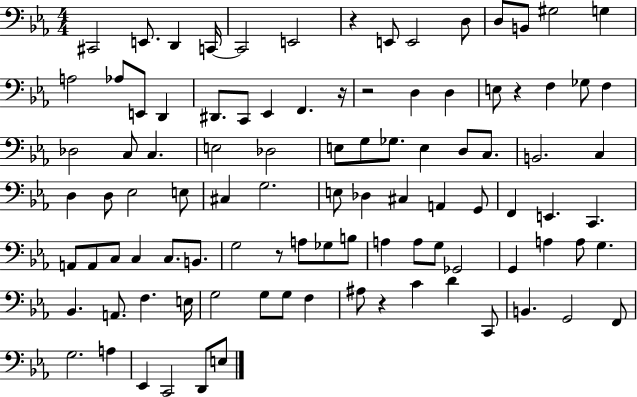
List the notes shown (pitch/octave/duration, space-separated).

C#2/h E2/e. D2/q C2/s C2/h E2/h R/q E2/e E2/h D3/e D3/e B2/e G#3/h G3/q A3/h Ab3/e E2/e D2/q D#2/e. C2/e Eb2/q F2/q. R/s R/h D3/q D3/q E3/e R/q F3/q Gb3/e F3/q Db3/h C3/e C3/q. E3/h Db3/h E3/e G3/e Gb3/e. E3/q D3/e C3/e. B2/h. C3/q D3/q D3/e Eb3/h E3/e C#3/q G3/h. E3/e Db3/q C#3/q A2/q G2/e F2/q E2/q. C2/q. A2/e A2/e C3/e C3/q C3/e. B2/e. G3/h R/e A3/e Gb3/e B3/e A3/q A3/e G3/e Gb2/h G2/q A3/q A3/e G3/q. Bb2/q. A2/e. F3/q. E3/s G3/h G3/e G3/e F3/q A#3/e R/q C4/q D4/q C2/e B2/q. G2/h F2/e G3/h. A3/q Eb2/q C2/h D2/e E3/e